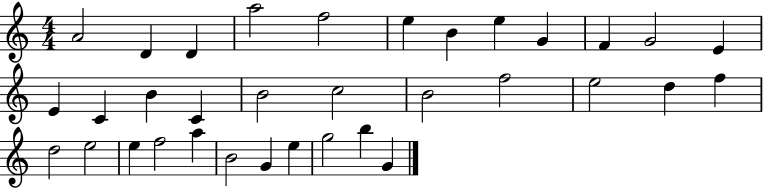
A4/h D4/q D4/q A5/h F5/h E5/q B4/q E5/q G4/q F4/q G4/h E4/q E4/q C4/q B4/q C4/q B4/h C5/h B4/h F5/h E5/h D5/q F5/q D5/h E5/h E5/q F5/h A5/q B4/h G4/q E5/q G5/h B5/q G4/q